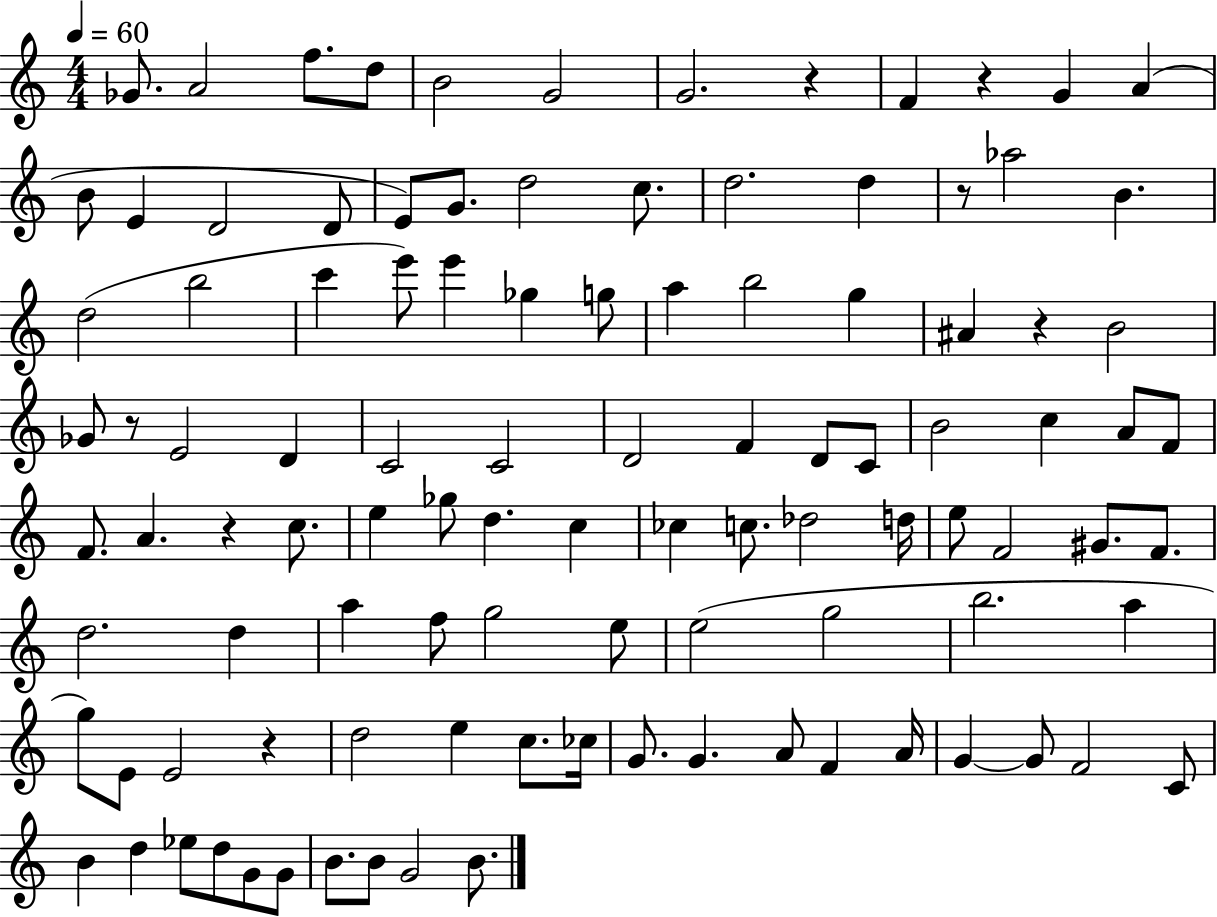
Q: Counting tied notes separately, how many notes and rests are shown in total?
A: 105